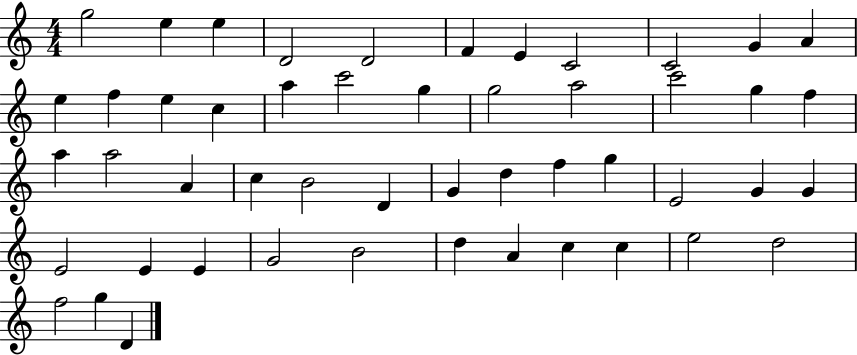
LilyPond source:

{
  \clef treble
  \numericTimeSignature
  \time 4/4
  \key c \major
  g''2 e''4 e''4 | d'2 d'2 | f'4 e'4 c'2 | c'2 g'4 a'4 | \break e''4 f''4 e''4 c''4 | a''4 c'''2 g''4 | g''2 a''2 | c'''2 g''4 f''4 | \break a''4 a''2 a'4 | c''4 b'2 d'4 | g'4 d''4 f''4 g''4 | e'2 g'4 g'4 | \break e'2 e'4 e'4 | g'2 b'2 | d''4 a'4 c''4 c''4 | e''2 d''2 | \break f''2 g''4 d'4 | \bar "|."
}